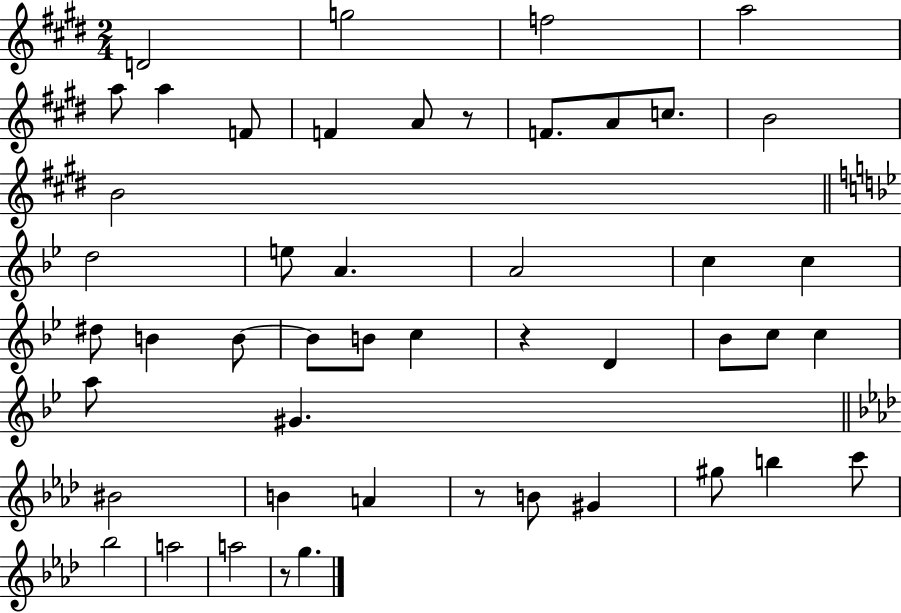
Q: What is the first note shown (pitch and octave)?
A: D4